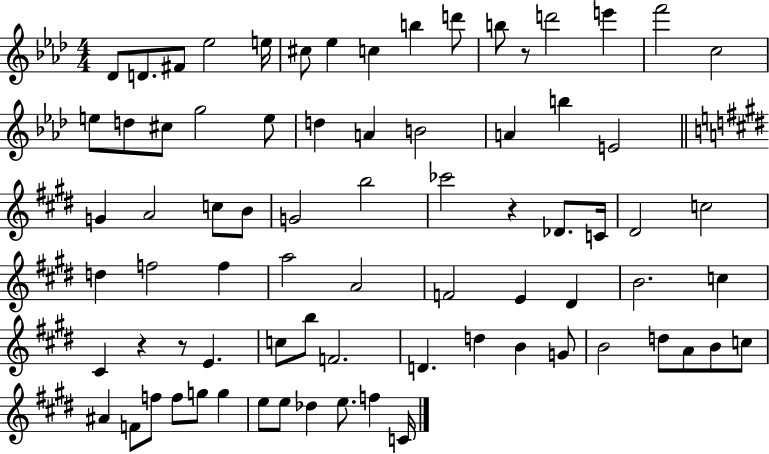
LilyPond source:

{
  \clef treble
  \numericTimeSignature
  \time 4/4
  \key aes \major
  des'8 d'8. fis'8 ees''2 e''16 | cis''8 ees''4 c''4 b''4 d'''8 | b''8 r8 d'''2 e'''4 | f'''2 c''2 | \break e''8 d''8 cis''8 g''2 e''8 | d''4 a'4 b'2 | a'4 b''4 e'2 | \bar "||" \break \key e \major g'4 a'2 c''8 b'8 | g'2 b''2 | ces'''2 r4 des'8. c'16 | dis'2 c''2 | \break d''4 f''2 f''4 | a''2 a'2 | f'2 e'4 dis'4 | b'2. c''4 | \break cis'4 r4 r8 e'4. | c''8 b''8 f'2. | d'4. d''4 b'4 g'8 | b'2 d''8 a'8 b'8 c''8 | \break ais'4 f'8 f''8 f''8 g''8 g''4 | e''8 e''8 des''4 e''8. f''4 c'16 | \bar "|."
}